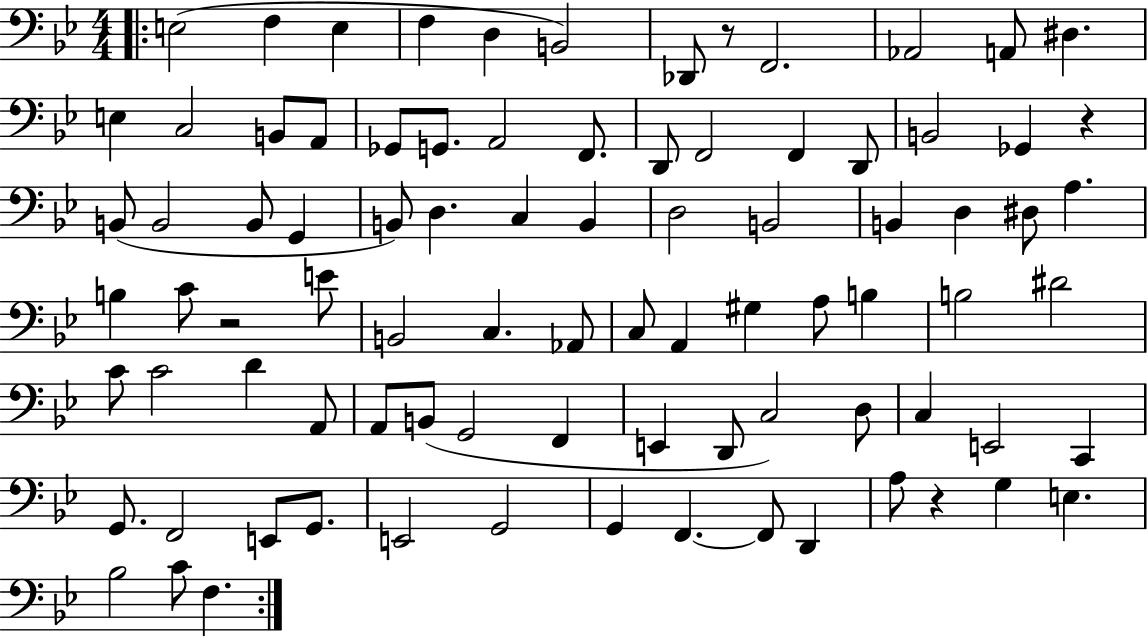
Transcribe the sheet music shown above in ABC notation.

X:1
T:
M:4/4
L:1/8
K:Bb clef=bass
|: (=E,4 F,2 =E,2 | F,2 D,2 =B,,4) | _D,, z F,,6 | _A,,4 =A,, ^D,3 |
=E,2 C,4 =B,, A,, | _G,, =G,,3/2 A,,4 F,,3/2 | D,, F,,4 F,,2 D,, | =B,,4 _G,,2 z2 |
(=B,, =B,,4 =B,, G,,2 | =B,,) D,3 C,2 =B,,2 | D,4 =B,,4 | =B,,2 D,2 ^D, A,3 |
=B,2 C z4 =E | =B,,4 C,3 _A,, | C, A,,2 ^G,2 A, =B,2 | =B,4 ^D4 |
C C4 D2 A,, | A,, (=B,, G,,4 F,,2 | =E,,2 D,, C,4) D, | C,2 =E,,4 C,,2 |
G,,3/2 F,,4 =E,, G,,3/2 | =E,,4 G,,4 | G,,2 F,,3- F,, D,,2 | A, z2 G,2 =E,3 |
B,4 C F,3 :|